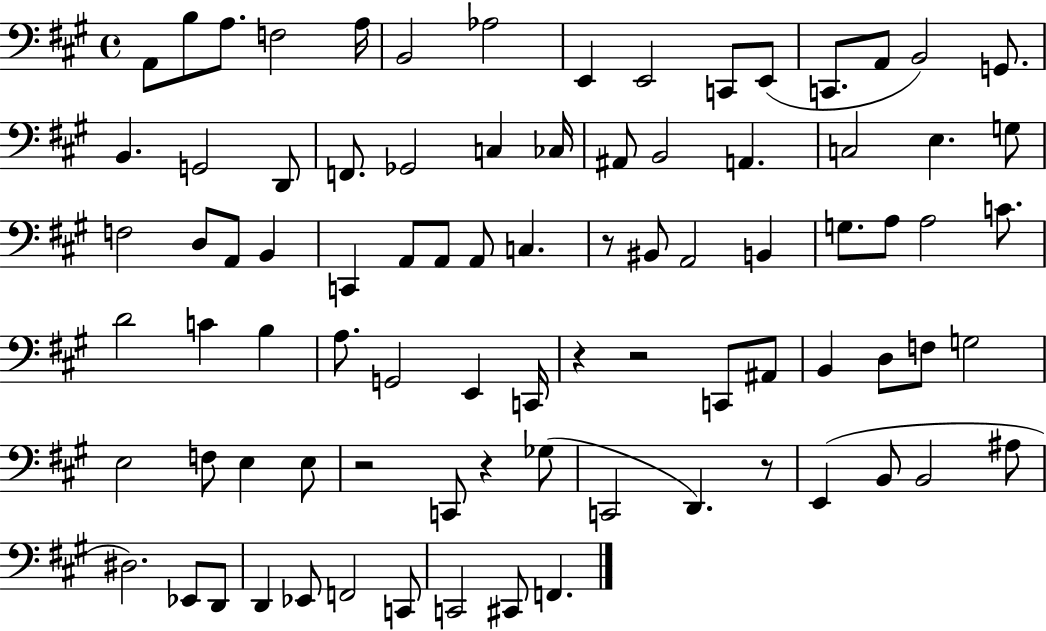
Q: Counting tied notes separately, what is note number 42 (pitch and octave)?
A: A3